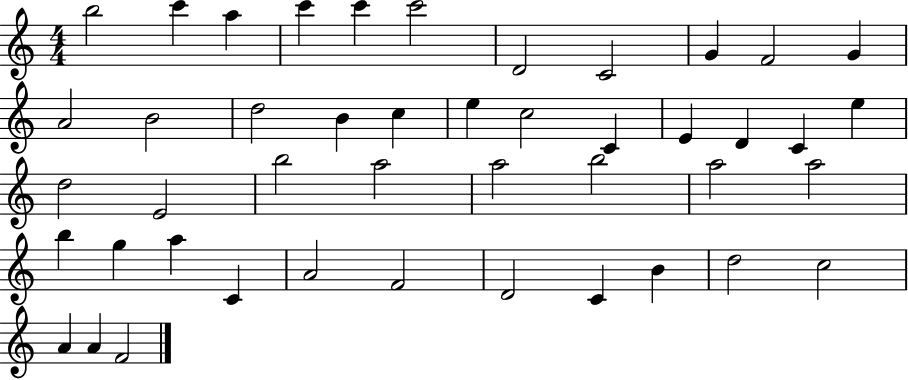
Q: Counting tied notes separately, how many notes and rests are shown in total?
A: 45